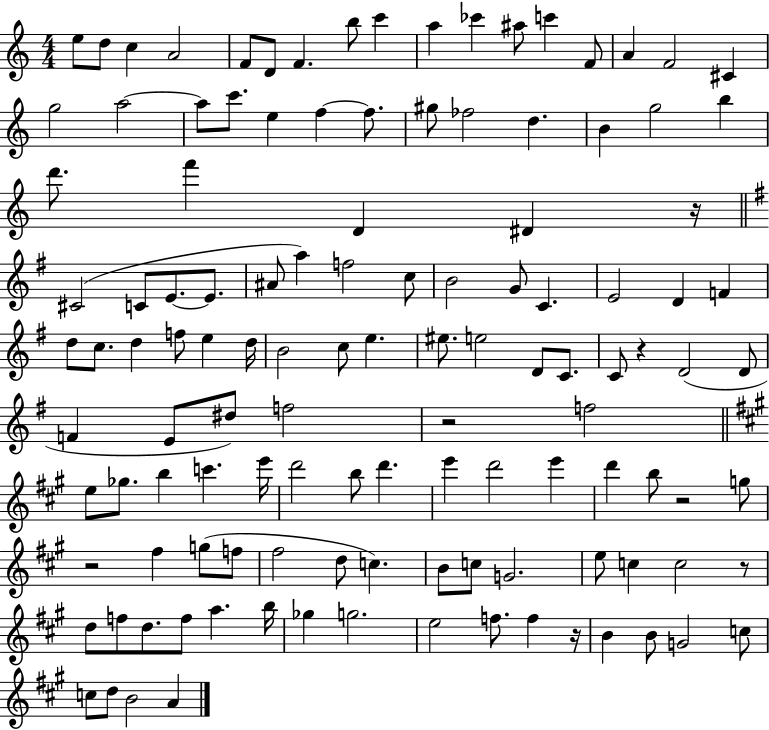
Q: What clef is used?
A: treble